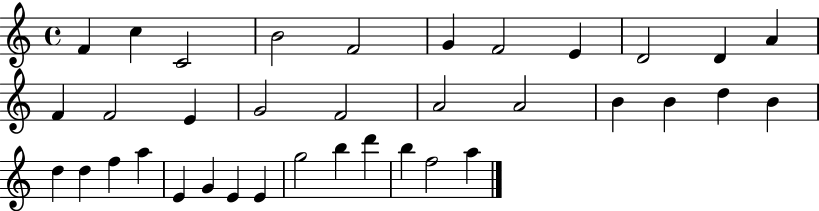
F4/q C5/q C4/h B4/h F4/h G4/q F4/h E4/q D4/h D4/q A4/q F4/q F4/h E4/q G4/h F4/h A4/h A4/h B4/q B4/q D5/q B4/q D5/q D5/q F5/q A5/q E4/q G4/q E4/q E4/q G5/h B5/q D6/q B5/q F5/h A5/q